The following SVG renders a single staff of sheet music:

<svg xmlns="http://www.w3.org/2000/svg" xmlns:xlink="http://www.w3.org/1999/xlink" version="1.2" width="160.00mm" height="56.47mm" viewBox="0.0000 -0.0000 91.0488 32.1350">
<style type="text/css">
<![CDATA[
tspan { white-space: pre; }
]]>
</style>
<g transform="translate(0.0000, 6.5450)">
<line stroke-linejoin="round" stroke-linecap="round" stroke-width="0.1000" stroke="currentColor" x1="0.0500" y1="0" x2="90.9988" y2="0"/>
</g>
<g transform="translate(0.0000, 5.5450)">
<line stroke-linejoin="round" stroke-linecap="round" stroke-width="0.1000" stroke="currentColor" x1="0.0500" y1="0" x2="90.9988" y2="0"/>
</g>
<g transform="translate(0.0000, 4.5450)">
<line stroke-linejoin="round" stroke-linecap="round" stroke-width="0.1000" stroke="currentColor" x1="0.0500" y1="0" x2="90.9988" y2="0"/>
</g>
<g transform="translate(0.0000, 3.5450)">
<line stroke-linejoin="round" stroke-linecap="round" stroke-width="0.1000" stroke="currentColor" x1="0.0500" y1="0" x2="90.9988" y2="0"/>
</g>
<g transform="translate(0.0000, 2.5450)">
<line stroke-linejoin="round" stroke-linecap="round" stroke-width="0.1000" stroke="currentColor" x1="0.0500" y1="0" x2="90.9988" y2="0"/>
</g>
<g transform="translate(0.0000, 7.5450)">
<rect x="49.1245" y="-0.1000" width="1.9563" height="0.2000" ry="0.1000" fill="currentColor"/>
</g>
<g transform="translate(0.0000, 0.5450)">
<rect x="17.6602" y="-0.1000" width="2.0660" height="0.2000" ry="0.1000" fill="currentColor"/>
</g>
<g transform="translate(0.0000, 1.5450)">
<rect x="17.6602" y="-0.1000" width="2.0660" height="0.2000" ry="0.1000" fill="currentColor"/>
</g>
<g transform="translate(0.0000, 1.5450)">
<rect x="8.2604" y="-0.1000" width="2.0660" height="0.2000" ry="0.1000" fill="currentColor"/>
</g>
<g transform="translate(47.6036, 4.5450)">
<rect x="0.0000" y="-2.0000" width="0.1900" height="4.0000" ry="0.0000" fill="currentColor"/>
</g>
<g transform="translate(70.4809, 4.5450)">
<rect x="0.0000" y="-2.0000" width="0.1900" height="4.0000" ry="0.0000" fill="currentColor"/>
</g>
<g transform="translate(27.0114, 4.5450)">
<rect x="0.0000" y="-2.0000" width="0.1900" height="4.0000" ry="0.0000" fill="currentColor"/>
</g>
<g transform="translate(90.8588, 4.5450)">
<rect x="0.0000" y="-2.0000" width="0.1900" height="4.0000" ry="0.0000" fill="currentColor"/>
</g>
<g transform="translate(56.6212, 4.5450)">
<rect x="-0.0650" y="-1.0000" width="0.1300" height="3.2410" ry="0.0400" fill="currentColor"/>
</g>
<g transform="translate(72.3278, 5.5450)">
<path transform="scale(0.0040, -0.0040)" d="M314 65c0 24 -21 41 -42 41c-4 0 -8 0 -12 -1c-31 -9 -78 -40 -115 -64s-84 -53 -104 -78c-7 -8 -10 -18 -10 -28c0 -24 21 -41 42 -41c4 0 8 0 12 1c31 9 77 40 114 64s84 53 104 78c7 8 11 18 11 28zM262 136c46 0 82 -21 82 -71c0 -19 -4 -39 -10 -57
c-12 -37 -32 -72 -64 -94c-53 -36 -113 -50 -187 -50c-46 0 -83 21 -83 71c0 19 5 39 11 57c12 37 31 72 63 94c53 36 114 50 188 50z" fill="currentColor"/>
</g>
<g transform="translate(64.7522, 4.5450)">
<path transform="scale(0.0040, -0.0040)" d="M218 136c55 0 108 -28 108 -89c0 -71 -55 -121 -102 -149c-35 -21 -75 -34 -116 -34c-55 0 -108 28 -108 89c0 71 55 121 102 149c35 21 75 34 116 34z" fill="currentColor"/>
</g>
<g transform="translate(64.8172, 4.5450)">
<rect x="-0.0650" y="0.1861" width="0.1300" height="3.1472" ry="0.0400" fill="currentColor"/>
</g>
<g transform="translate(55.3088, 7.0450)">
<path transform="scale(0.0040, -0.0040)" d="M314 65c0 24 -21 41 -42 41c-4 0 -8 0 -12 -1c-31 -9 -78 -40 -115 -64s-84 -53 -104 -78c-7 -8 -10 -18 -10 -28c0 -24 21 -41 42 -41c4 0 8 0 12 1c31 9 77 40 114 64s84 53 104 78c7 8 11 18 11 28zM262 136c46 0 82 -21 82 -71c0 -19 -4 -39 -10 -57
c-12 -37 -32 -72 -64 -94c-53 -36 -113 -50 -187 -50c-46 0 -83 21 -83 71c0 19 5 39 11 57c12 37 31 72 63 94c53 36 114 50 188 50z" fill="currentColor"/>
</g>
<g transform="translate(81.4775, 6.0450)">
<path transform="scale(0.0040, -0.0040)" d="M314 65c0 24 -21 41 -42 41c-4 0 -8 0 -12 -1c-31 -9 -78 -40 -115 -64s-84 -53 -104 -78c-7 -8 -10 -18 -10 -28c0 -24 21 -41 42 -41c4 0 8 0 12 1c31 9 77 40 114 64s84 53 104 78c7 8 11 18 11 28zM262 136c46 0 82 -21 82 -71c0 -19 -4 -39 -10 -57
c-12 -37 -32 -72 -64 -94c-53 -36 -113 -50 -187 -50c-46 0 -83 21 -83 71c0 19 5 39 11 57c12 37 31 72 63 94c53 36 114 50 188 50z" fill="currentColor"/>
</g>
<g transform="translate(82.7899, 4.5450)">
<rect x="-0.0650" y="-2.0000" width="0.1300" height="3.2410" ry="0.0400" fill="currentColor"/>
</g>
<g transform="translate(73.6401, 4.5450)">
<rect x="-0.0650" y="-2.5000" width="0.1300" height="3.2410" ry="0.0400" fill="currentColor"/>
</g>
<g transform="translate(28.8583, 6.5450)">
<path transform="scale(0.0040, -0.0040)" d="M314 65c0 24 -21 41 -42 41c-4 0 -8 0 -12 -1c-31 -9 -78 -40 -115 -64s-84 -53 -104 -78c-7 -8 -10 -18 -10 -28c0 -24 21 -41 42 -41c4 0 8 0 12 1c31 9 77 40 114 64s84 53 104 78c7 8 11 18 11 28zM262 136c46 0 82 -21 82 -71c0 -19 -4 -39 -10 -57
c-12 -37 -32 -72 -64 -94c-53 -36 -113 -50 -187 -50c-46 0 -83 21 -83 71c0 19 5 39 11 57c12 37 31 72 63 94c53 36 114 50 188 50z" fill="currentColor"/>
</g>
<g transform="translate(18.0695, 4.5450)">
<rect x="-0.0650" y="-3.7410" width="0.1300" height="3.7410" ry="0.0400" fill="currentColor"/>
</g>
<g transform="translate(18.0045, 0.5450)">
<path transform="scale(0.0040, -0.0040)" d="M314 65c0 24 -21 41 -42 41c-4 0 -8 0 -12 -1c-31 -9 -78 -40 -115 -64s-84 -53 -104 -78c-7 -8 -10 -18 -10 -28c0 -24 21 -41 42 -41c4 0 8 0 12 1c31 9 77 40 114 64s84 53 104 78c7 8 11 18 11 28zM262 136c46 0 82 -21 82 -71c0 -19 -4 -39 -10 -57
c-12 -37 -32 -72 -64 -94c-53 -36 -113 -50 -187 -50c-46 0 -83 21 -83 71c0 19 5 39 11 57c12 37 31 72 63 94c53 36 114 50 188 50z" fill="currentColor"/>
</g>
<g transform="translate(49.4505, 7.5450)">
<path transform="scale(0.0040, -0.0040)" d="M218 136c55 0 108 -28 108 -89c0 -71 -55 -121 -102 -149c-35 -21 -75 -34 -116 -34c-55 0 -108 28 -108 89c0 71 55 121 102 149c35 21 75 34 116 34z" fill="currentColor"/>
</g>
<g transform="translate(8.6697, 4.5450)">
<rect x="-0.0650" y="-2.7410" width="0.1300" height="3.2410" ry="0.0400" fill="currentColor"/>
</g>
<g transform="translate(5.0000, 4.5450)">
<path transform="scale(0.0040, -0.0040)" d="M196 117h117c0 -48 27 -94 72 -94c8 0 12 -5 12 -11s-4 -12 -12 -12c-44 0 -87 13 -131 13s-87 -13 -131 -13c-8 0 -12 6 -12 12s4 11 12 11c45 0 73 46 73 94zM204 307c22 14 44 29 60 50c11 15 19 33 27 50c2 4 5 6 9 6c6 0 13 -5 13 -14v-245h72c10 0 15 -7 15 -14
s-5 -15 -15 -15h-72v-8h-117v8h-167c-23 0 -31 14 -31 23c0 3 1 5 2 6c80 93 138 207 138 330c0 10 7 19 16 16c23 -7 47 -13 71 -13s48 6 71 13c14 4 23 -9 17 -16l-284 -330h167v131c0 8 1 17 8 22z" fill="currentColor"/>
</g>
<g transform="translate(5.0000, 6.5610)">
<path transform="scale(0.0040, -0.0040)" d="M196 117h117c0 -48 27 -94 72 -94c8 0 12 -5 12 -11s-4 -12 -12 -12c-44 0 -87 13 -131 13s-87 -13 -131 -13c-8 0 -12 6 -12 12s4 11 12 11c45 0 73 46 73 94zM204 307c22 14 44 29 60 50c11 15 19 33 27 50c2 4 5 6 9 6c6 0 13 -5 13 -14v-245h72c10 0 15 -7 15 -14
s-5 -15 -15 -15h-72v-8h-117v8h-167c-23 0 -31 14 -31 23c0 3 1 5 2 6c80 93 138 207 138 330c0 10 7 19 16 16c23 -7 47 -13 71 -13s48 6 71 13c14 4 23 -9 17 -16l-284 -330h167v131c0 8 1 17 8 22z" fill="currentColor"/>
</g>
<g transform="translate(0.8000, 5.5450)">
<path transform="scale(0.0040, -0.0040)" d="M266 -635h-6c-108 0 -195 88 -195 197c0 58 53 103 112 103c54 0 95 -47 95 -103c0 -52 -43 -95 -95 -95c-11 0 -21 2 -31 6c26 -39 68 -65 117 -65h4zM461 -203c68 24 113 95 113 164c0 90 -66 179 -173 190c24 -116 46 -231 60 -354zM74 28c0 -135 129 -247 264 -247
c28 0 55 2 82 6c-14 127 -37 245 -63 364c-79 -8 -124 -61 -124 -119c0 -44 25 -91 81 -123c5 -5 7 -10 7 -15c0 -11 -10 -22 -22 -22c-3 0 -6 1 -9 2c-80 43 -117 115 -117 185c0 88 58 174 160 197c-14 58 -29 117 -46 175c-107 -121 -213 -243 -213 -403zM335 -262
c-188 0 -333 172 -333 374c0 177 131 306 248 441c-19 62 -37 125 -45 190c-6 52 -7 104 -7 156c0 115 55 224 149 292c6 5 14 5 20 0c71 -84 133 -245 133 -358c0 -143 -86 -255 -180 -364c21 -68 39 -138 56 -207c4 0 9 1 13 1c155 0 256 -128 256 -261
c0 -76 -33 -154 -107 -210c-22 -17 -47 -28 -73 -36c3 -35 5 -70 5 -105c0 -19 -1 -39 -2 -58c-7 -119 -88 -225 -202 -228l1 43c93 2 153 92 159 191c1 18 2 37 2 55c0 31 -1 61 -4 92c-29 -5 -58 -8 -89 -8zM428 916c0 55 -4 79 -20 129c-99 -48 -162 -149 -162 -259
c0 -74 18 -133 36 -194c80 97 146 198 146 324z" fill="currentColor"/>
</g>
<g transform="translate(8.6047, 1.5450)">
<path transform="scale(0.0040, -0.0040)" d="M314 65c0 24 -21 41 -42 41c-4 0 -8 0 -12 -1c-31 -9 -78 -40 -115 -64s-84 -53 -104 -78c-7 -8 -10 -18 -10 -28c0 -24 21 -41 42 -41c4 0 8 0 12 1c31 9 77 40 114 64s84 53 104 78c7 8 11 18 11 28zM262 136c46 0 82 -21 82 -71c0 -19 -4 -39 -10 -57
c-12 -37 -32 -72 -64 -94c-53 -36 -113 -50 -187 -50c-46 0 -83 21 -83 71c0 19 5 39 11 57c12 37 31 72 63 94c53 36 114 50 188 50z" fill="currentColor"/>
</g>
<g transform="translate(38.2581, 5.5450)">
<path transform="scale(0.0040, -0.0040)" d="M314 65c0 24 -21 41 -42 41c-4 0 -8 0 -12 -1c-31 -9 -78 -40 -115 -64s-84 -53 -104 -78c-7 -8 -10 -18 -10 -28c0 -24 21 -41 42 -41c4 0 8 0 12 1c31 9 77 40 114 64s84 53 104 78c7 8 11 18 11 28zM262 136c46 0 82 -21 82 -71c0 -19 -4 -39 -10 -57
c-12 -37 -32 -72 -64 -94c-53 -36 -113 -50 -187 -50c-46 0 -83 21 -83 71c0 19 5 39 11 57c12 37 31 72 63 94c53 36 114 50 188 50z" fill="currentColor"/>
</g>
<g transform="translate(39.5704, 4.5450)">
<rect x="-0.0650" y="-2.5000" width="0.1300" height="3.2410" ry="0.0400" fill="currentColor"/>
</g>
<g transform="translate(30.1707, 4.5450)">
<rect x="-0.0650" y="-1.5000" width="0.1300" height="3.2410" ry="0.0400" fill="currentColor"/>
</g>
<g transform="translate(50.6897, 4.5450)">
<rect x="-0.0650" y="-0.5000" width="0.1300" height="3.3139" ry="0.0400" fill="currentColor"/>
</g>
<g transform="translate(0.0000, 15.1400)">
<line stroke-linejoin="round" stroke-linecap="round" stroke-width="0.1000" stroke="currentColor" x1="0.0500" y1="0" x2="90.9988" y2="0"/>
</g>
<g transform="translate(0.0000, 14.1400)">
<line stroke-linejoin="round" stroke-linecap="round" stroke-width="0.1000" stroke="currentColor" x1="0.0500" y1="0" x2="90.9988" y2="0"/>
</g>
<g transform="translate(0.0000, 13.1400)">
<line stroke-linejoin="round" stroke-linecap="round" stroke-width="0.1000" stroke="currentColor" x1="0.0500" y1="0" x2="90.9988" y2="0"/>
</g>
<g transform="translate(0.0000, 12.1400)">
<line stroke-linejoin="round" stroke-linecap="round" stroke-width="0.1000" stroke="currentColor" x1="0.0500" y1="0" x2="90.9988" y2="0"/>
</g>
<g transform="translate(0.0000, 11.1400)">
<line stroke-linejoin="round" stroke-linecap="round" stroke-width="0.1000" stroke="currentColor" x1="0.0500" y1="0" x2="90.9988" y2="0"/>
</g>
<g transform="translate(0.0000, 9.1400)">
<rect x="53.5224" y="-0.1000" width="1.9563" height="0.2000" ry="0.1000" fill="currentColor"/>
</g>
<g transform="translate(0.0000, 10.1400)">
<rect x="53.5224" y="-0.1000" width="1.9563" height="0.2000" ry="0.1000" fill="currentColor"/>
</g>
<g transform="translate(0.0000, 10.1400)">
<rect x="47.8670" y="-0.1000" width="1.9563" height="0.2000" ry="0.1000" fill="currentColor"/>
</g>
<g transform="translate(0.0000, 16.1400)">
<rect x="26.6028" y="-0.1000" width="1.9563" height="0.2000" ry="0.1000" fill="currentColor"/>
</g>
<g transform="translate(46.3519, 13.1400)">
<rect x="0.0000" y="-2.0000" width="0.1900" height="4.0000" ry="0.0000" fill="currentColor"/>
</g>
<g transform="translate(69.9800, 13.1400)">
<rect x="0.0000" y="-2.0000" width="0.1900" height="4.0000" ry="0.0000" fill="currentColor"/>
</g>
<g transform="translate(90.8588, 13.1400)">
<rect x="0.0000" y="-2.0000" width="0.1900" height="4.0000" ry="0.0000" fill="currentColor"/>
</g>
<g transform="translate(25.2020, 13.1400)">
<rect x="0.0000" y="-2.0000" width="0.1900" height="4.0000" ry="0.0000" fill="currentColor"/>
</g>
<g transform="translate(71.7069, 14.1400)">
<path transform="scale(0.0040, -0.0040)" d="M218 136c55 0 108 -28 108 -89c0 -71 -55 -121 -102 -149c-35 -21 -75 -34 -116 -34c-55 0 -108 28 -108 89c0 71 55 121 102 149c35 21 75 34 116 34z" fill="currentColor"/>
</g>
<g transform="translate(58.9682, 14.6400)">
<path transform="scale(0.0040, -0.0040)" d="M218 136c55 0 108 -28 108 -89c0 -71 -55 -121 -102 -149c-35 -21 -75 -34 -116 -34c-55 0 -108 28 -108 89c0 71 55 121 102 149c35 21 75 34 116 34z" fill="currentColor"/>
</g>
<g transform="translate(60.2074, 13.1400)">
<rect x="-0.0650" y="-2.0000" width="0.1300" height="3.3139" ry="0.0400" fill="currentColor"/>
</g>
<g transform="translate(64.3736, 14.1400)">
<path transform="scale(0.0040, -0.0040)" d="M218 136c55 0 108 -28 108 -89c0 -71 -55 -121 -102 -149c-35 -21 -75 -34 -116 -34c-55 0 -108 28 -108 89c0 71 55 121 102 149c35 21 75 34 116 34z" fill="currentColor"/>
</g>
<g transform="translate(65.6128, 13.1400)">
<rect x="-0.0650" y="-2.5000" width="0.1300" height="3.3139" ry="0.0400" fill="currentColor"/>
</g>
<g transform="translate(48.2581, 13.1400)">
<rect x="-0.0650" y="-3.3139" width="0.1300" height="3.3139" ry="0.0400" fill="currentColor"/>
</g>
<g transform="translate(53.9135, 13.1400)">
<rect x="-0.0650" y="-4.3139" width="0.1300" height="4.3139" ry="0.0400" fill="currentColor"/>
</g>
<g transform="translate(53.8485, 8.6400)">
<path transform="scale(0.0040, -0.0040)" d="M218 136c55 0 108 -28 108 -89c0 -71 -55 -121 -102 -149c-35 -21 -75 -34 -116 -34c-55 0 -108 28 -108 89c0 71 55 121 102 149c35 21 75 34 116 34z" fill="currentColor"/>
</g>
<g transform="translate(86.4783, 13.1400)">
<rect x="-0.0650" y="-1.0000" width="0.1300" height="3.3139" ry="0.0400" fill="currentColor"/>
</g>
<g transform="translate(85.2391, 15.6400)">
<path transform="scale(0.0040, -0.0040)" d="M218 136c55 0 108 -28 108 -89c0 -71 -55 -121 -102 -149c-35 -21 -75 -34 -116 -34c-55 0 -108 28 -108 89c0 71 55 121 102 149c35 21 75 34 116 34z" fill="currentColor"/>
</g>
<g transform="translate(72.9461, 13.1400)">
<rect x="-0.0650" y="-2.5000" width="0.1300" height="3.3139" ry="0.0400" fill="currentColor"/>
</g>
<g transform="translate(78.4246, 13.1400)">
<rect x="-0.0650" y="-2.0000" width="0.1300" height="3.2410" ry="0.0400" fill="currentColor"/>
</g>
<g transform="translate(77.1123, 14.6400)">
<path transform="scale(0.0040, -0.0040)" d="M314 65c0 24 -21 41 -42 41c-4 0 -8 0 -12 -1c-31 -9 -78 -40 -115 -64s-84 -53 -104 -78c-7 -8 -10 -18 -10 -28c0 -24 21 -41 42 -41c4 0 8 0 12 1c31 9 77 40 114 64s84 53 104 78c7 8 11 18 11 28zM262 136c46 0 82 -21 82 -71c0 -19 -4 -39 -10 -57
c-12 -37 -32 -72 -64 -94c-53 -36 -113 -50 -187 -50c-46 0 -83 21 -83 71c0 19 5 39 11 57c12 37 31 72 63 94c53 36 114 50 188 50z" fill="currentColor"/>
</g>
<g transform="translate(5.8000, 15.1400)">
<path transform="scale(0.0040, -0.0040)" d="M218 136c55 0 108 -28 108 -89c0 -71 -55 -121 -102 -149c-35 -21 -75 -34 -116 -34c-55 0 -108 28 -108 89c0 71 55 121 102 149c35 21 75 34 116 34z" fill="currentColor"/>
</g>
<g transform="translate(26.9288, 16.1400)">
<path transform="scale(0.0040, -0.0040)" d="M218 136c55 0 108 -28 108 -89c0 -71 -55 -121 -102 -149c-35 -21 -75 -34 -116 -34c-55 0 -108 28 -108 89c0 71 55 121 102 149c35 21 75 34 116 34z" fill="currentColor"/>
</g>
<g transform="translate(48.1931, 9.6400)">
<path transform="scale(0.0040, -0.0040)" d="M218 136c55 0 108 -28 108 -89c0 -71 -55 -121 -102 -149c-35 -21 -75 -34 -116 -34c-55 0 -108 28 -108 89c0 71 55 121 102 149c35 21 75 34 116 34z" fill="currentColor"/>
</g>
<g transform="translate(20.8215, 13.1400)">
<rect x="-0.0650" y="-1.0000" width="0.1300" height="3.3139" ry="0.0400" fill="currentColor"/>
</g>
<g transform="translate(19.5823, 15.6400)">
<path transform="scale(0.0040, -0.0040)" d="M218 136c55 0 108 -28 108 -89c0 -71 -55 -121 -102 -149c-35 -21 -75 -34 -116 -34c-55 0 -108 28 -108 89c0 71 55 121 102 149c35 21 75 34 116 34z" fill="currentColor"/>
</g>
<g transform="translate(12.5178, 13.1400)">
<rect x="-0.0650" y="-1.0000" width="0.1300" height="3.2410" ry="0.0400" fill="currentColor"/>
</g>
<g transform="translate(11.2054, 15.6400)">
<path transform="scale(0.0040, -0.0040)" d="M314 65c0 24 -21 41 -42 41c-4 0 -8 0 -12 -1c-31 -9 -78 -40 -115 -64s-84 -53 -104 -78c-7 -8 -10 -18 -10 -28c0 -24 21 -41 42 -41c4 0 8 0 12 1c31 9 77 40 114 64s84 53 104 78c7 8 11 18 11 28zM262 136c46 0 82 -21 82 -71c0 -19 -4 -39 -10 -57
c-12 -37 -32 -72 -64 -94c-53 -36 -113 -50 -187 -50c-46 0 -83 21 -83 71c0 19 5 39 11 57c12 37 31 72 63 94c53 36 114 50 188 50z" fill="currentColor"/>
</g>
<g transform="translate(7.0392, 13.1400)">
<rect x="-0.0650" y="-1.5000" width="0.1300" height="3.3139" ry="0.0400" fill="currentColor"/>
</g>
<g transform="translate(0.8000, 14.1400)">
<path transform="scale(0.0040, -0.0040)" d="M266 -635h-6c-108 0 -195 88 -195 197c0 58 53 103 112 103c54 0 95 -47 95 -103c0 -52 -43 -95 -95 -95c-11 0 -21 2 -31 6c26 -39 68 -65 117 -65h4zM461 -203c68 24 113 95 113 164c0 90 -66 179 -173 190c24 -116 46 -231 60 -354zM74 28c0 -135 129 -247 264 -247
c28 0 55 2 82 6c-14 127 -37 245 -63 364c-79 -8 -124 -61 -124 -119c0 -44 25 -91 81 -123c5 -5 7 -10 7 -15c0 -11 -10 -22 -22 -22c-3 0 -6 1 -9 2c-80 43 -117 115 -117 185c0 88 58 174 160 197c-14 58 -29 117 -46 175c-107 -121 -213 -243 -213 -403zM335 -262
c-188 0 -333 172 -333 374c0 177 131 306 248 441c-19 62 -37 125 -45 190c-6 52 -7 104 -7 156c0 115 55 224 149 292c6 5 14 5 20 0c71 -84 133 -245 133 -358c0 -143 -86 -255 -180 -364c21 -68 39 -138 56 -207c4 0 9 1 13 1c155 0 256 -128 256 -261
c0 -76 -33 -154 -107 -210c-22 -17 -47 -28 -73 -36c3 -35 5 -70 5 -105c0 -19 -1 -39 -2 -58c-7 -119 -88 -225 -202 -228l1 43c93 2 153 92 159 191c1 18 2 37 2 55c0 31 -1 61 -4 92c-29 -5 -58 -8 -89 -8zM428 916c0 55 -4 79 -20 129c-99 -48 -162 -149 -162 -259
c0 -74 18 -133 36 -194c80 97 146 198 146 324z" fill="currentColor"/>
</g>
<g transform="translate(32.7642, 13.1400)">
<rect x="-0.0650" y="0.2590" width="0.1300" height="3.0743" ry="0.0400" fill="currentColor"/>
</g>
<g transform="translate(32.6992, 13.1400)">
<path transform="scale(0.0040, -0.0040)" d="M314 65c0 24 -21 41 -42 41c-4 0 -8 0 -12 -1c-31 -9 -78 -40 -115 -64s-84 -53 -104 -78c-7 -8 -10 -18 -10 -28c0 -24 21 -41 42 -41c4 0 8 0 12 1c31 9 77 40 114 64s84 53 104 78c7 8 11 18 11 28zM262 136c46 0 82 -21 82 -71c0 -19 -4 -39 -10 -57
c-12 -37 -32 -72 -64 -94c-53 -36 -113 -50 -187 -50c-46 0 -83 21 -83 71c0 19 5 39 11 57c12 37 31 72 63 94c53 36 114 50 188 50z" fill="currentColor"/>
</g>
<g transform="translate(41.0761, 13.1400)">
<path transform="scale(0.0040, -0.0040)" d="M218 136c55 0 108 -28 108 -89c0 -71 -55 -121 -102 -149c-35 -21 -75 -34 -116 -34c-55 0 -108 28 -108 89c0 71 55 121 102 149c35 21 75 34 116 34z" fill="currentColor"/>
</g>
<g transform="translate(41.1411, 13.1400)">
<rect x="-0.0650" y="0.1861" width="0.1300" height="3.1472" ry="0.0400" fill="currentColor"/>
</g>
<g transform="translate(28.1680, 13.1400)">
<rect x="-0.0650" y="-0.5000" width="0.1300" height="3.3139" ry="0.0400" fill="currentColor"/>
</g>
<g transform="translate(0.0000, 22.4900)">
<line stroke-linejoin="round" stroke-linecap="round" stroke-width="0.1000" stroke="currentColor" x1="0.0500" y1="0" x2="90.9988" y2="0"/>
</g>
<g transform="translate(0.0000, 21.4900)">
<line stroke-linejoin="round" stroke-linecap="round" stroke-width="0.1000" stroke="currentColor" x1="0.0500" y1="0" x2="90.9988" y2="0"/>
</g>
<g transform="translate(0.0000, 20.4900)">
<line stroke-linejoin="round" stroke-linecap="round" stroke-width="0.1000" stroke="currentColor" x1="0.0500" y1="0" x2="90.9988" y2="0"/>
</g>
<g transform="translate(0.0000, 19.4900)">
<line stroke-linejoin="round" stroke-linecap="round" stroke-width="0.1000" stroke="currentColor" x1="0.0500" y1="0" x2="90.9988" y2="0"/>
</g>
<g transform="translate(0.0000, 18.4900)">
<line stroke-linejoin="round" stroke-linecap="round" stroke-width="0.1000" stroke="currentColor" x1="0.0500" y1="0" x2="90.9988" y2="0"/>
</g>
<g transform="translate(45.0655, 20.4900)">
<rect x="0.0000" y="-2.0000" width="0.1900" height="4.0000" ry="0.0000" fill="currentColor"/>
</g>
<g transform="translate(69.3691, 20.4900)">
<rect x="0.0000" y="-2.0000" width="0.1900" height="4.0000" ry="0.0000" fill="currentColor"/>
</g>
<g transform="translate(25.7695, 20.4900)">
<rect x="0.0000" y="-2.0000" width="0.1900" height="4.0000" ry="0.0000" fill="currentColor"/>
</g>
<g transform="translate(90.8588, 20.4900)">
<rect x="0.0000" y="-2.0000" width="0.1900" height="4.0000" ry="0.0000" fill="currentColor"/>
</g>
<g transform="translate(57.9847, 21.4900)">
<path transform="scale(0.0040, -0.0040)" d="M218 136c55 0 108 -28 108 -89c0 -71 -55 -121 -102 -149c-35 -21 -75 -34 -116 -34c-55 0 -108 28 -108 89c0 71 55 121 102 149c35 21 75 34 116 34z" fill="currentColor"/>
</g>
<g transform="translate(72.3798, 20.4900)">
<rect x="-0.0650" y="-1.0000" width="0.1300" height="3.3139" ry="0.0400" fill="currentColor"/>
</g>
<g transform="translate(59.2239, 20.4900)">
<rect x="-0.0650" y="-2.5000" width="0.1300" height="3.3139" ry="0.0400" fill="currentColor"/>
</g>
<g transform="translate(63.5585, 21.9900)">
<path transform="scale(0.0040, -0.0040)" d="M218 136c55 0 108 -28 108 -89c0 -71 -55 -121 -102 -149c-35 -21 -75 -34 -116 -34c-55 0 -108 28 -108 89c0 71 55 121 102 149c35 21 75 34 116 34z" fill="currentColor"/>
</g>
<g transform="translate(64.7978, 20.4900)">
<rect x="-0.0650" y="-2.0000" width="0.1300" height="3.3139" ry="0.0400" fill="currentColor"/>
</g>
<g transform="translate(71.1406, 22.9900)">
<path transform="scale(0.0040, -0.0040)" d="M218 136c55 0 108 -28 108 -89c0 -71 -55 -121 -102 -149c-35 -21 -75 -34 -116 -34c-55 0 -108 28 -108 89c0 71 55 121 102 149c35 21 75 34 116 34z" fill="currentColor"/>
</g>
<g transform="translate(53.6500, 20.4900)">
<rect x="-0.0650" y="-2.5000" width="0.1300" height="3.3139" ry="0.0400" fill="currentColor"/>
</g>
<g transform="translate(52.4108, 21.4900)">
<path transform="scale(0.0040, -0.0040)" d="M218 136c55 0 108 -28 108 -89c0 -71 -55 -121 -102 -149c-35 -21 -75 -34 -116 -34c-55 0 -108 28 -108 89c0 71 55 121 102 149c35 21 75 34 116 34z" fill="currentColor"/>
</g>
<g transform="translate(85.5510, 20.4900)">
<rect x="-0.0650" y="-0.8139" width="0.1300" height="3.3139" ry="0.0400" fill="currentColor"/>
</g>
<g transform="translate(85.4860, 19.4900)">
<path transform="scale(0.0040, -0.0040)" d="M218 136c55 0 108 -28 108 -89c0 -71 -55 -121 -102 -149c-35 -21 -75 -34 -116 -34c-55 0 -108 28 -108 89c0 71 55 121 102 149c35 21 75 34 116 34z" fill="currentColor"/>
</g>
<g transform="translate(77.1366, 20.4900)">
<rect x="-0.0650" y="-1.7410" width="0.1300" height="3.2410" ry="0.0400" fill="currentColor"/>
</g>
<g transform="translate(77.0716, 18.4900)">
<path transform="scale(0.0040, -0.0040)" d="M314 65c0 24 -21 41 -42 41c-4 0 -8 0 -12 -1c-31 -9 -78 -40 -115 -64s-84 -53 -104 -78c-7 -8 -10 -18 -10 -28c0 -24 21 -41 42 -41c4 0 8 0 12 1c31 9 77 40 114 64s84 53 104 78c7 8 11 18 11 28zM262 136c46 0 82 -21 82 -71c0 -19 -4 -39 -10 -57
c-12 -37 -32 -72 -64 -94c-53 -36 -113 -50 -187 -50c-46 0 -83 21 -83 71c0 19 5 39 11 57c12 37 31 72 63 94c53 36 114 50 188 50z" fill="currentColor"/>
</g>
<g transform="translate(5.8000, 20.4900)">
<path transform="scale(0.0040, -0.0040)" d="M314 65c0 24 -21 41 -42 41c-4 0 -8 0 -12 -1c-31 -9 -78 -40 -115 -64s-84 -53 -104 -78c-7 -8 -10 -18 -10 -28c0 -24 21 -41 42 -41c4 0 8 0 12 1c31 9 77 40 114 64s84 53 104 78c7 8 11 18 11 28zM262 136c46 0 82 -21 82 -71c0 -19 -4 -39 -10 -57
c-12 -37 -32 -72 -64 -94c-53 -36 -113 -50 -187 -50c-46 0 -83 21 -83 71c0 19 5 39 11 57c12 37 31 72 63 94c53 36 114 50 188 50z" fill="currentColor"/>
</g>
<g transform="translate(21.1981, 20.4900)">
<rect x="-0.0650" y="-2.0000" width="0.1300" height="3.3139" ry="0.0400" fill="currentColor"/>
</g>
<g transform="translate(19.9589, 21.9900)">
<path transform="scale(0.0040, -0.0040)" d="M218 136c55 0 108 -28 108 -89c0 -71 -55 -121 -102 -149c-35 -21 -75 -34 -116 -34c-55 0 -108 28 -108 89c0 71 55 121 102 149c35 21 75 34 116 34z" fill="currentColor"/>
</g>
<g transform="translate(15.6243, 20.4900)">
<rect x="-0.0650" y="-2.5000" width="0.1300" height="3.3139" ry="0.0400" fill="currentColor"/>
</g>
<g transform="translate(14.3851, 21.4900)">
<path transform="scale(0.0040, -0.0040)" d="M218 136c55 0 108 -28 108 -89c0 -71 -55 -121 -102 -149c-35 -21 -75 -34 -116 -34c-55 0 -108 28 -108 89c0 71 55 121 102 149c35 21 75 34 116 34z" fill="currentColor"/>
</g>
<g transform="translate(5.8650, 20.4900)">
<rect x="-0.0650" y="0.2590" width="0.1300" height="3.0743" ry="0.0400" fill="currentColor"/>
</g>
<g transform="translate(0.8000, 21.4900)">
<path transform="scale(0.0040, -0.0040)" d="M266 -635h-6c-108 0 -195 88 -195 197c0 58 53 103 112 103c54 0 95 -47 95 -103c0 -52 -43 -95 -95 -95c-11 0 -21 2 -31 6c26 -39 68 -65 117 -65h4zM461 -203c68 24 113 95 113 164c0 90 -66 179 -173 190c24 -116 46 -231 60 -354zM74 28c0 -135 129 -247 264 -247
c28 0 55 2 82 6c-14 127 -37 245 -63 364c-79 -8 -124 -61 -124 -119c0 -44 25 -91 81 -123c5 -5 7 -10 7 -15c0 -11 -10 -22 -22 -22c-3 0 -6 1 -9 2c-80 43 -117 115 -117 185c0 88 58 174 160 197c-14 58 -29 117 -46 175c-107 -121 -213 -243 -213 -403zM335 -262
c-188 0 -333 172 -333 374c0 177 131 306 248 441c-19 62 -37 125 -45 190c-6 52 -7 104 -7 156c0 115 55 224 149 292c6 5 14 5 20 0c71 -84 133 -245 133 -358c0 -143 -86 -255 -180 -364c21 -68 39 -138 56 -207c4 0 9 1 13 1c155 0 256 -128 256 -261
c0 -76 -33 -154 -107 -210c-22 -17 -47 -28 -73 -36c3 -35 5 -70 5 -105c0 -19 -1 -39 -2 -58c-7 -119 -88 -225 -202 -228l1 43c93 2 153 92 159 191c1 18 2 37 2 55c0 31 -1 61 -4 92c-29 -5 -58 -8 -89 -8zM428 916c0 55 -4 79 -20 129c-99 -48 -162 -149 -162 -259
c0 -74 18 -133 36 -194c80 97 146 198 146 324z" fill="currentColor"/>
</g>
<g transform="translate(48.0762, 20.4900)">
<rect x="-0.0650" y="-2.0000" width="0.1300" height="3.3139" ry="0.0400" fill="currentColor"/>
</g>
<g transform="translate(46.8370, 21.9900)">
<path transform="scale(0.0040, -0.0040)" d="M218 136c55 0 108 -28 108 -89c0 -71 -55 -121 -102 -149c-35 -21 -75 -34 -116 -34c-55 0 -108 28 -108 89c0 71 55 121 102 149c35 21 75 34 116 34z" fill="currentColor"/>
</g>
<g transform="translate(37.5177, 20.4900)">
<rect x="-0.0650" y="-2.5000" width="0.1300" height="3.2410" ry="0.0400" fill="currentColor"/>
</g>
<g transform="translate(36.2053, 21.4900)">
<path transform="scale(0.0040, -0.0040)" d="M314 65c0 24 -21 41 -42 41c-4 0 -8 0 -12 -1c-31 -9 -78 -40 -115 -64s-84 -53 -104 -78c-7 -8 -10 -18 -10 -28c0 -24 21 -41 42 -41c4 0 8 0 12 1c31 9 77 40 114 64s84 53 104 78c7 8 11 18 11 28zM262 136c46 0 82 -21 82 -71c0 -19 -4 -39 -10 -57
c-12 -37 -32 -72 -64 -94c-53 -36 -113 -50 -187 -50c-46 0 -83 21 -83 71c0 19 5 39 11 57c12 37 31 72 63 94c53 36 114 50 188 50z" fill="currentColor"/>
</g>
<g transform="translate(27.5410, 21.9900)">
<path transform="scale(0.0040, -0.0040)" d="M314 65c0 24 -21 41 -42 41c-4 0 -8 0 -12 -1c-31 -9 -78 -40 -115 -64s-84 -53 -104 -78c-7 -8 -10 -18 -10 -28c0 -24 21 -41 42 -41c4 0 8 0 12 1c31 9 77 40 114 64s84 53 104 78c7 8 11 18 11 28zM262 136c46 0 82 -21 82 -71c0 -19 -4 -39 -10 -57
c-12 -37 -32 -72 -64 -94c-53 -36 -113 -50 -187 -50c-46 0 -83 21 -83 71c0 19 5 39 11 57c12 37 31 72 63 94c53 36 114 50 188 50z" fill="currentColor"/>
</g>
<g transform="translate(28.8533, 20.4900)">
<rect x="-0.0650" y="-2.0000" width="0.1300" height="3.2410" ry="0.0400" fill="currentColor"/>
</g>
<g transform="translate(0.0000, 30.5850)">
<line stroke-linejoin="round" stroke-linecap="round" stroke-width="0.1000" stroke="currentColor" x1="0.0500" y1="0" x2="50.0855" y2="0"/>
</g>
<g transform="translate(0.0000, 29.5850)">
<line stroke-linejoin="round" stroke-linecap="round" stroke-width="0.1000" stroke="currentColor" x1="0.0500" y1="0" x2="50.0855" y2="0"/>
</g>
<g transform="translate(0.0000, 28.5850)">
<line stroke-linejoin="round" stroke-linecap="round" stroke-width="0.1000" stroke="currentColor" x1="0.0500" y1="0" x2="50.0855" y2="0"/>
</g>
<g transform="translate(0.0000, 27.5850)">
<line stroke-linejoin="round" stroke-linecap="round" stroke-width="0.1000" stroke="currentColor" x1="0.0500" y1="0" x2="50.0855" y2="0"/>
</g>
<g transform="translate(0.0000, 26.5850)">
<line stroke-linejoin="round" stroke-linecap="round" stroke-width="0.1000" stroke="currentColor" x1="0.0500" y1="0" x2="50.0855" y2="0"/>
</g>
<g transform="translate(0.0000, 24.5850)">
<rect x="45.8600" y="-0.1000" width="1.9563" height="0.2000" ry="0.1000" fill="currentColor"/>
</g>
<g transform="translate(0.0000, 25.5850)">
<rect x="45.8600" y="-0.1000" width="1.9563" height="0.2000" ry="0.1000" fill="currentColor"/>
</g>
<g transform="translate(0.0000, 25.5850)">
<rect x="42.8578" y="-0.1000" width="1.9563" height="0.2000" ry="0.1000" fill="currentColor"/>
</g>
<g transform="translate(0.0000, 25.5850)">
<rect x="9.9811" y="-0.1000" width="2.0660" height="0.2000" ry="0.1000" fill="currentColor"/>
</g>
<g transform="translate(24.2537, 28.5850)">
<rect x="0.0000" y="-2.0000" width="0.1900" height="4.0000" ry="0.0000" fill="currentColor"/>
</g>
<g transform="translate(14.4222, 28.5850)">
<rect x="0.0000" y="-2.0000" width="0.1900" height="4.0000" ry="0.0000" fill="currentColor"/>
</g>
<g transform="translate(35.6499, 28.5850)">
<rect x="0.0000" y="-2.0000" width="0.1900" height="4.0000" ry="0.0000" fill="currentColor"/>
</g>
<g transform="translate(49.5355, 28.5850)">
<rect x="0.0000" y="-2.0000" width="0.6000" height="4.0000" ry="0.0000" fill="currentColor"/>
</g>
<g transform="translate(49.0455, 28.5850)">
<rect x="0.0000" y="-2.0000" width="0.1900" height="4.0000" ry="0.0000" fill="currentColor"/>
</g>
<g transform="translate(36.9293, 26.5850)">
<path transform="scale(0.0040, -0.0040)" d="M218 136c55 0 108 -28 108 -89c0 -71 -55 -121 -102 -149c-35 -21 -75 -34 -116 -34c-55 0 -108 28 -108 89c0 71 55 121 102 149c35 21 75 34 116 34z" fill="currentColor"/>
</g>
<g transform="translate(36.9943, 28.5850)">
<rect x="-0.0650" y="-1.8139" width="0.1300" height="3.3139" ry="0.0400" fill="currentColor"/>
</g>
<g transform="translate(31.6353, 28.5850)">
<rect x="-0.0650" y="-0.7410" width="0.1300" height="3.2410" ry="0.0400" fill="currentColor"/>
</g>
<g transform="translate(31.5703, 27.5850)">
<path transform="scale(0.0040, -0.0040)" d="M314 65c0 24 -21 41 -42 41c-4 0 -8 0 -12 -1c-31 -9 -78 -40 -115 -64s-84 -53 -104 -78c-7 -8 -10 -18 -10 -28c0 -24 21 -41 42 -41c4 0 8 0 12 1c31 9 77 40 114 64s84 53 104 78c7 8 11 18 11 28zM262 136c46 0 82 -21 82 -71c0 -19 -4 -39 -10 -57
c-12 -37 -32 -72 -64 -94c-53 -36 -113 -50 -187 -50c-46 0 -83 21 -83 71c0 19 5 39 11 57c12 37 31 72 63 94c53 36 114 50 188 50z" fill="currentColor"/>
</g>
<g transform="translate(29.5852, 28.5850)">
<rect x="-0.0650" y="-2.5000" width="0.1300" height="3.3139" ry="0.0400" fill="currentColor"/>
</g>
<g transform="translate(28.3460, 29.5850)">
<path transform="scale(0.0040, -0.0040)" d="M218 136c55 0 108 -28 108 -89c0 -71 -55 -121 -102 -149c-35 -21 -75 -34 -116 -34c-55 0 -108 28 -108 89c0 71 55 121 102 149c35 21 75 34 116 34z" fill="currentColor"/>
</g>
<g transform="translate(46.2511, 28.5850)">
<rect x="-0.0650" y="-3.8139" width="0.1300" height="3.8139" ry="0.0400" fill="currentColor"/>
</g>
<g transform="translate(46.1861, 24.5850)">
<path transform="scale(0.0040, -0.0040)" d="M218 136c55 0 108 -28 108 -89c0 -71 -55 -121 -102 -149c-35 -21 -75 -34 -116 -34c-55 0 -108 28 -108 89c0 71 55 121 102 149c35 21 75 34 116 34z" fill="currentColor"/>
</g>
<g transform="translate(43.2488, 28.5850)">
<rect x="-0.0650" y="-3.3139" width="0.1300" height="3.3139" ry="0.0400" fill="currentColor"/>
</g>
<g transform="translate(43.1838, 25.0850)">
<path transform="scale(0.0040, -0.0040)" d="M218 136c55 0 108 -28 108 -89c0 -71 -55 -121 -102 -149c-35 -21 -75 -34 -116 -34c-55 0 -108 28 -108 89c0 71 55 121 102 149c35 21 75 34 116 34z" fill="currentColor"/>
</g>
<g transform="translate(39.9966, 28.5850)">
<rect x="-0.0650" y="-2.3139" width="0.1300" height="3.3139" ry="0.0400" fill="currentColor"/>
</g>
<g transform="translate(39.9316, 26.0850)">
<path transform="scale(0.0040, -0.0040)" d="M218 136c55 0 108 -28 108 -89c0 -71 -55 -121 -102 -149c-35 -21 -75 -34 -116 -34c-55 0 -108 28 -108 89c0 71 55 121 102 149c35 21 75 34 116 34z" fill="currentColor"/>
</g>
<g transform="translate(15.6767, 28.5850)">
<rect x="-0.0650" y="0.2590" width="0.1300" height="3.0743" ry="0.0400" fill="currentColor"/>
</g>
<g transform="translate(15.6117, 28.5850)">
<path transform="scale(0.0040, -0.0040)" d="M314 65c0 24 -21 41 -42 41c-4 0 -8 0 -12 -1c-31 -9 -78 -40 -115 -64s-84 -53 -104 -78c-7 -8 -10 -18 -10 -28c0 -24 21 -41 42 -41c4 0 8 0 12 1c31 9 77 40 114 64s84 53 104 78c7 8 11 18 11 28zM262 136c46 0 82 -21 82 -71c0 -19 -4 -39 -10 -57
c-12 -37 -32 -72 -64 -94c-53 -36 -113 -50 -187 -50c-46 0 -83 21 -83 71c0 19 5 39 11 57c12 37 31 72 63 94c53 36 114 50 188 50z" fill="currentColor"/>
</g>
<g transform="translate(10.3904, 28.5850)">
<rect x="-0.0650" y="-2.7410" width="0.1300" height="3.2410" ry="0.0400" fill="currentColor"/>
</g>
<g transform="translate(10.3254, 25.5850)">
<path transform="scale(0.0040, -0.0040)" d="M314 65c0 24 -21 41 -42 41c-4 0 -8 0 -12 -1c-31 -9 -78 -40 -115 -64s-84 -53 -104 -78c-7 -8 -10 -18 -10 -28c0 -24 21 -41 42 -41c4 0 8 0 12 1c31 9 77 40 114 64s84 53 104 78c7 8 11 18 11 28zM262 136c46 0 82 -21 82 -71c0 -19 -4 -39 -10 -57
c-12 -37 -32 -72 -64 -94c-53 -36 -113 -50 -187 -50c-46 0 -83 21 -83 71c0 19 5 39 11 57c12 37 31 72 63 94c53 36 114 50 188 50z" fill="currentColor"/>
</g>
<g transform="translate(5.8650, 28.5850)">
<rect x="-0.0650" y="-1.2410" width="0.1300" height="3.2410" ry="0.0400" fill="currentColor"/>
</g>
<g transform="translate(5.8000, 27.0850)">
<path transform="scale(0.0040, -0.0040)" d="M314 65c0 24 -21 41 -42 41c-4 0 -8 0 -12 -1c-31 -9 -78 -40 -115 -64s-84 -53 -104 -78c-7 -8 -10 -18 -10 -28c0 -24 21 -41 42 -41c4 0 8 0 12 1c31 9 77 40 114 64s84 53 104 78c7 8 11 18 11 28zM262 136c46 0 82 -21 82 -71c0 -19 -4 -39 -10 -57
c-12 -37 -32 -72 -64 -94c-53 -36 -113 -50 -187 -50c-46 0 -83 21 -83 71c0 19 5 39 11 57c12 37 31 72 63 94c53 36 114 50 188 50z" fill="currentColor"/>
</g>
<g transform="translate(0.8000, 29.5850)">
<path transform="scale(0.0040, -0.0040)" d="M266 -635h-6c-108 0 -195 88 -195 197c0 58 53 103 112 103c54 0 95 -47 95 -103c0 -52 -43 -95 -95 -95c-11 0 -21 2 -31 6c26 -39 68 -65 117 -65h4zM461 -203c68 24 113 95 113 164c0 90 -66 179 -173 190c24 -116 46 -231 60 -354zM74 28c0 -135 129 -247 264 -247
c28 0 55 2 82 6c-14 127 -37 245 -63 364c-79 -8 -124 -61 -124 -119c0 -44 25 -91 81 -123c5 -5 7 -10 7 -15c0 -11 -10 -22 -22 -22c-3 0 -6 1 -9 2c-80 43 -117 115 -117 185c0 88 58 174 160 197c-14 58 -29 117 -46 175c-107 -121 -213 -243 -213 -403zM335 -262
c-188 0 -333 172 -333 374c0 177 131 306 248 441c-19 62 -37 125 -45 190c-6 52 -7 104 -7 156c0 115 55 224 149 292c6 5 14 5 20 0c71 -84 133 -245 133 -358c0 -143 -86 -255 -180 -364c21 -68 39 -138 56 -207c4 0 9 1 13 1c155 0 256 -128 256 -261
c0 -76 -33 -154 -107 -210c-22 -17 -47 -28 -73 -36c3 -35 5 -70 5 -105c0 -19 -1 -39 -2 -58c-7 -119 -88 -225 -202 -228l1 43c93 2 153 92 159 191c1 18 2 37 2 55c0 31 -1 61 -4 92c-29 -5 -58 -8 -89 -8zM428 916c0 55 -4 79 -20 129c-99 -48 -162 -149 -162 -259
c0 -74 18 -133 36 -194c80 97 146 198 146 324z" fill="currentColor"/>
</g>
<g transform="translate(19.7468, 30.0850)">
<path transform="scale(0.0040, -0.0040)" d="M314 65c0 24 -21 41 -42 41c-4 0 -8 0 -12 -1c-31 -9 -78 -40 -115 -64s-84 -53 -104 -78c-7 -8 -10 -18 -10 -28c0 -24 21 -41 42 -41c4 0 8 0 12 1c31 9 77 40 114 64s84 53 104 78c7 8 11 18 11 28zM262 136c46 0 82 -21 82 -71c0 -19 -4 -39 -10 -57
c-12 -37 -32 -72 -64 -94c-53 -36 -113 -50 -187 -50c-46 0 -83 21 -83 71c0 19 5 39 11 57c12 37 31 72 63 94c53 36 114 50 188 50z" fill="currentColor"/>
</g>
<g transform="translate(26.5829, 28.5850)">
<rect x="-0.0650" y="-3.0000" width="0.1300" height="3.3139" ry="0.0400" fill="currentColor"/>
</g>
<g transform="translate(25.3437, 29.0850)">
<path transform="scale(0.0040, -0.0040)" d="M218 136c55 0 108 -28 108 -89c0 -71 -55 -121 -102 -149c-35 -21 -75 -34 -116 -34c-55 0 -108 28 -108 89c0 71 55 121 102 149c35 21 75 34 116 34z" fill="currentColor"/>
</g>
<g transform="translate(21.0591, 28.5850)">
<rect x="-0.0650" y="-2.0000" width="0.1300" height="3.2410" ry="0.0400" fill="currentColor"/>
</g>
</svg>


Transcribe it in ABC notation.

X:1
T:
M:4/4
L:1/8
K:C
a4 c'4 | E4 G4 | C2 D4 B2 | G4 F4 |
E2 D4 D2 | C2 B4 B2 | b2 d'2 F2 G2 | G2 F4 D2 |
B4 G2 F2 | F4 G4 | F2 G2 G2 F2 | D2 f4 d2 |
e4 a4 | B4 F4 | A2 G2 d4 | f2 g2 b2 c'2 |]